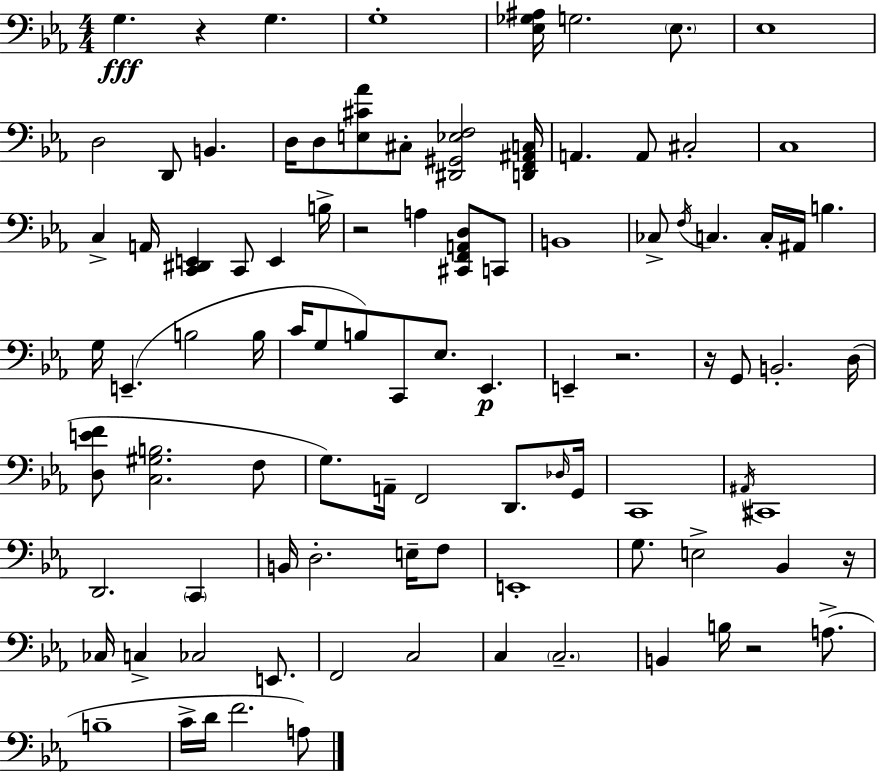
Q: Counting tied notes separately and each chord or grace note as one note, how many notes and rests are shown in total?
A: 94